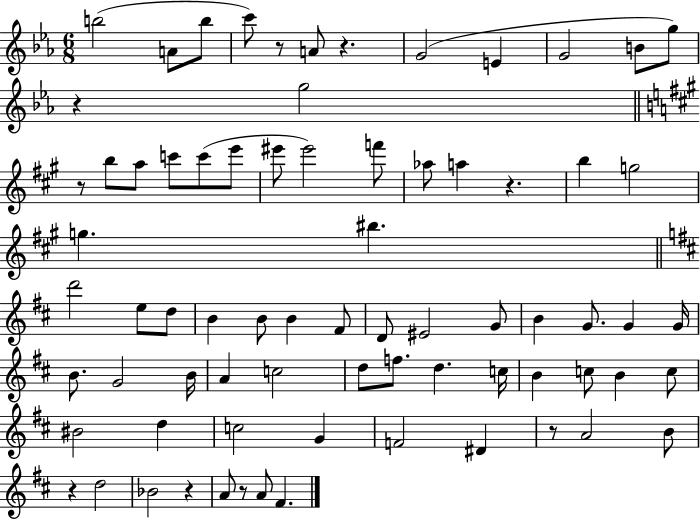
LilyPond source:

{
  \clef treble
  \numericTimeSignature
  \time 6/8
  \key ees \major
  b''2( a'8 b''8 | c'''8) r8 a'8 r4. | g'2( e'4 | g'2 b'8 g''8) | \break r4 g''2 | \bar "||" \break \key a \major r8 b''8 a''8 c'''8 c'''8( e'''8 | eis'''8 eis'''2) f'''8 | aes''8 a''4 r4. | b''4 g''2 | \break g''4. bis''4. | \bar "||" \break \key b \minor d'''2 e''8 d''8 | b'4 b'8 b'4 fis'8 | d'8 eis'2 g'8 | b'4 g'8. g'4 g'16 | \break b'8. g'2 b'16 | a'4 c''2 | d''8 f''8. d''4. c''16 | b'4 c''8 b'4 c''8 | \break bis'2 d''4 | c''2 g'4 | f'2 dis'4 | r8 a'2 b'8 | \break r4 d''2 | bes'2 r4 | a'8 r8 a'8 fis'4. | \bar "|."
}